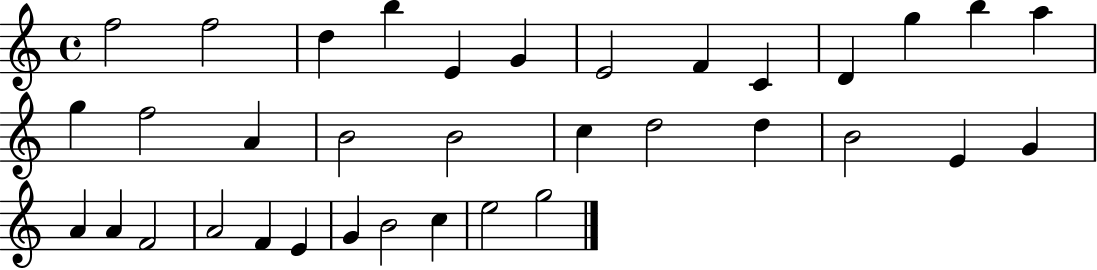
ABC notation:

X:1
T:
M:C
L:1/8
K:C
f4 f4 | d2 b2 E2 G2 | E4 F2 C2 | D2 g2 b2 a2 |
g2 f4 A2 | B4 B4 | c2 d4 d2 | B4 E2 G2 |
A2 A2 F4 | A4 F2 E2 | G2 B4 c2 | e4 g4 |]